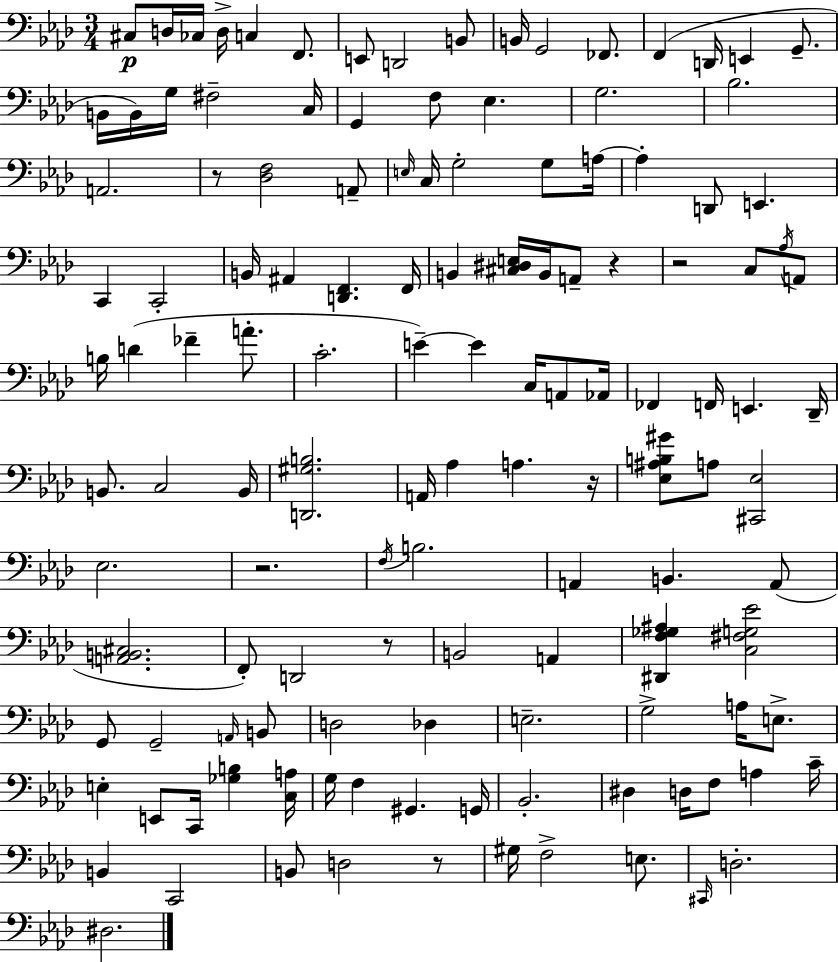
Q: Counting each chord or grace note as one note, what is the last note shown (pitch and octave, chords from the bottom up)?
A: D#3